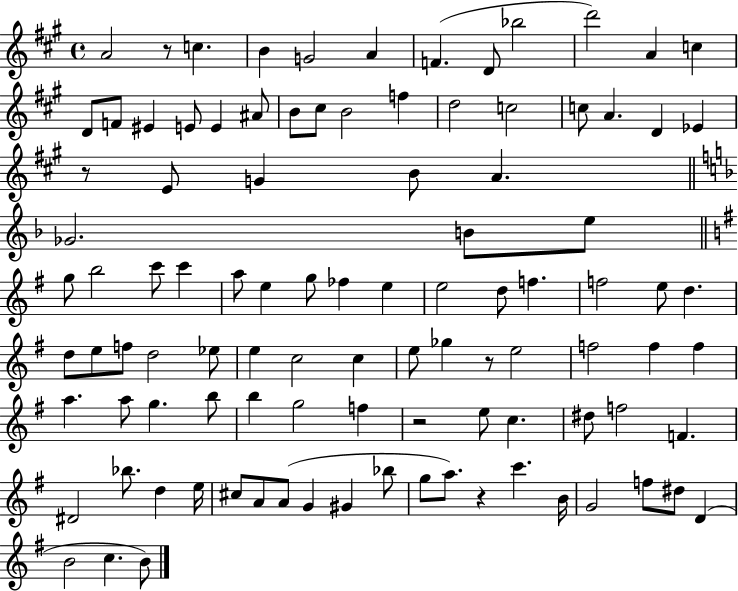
A4/h R/e C5/q. B4/q G4/h A4/q F4/q. D4/e Bb5/h D6/h A4/q C5/q D4/e F4/e E#4/q E4/e E4/q A#4/e B4/e C#5/e B4/h F5/q D5/h C5/h C5/e A4/q. D4/q Eb4/q R/e E4/e G4/q B4/e A4/q. Gb4/h. B4/e E5/e G5/e B5/h C6/e C6/q A5/e E5/q G5/e Fb5/q E5/q E5/h D5/e F5/q. F5/h E5/e D5/q. D5/e E5/e F5/e D5/h Eb5/e E5/q C5/h C5/q E5/e Gb5/q R/e E5/h F5/h F5/q F5/q A5/q. A5/e G5/q. B5/e B5/q G5/h F5/q R/h E5/e C5/q. D#5/e F5/h F4/q. D#4/h Bb5/e. D5/q E5/s C#5/e A4/e A4/e G4/q G#4/q Bb5/e G5/e A5/e. R/q C6/q. B4/s G4/h F5/e D#5/e D4/q B4/h C5/q. B4/e